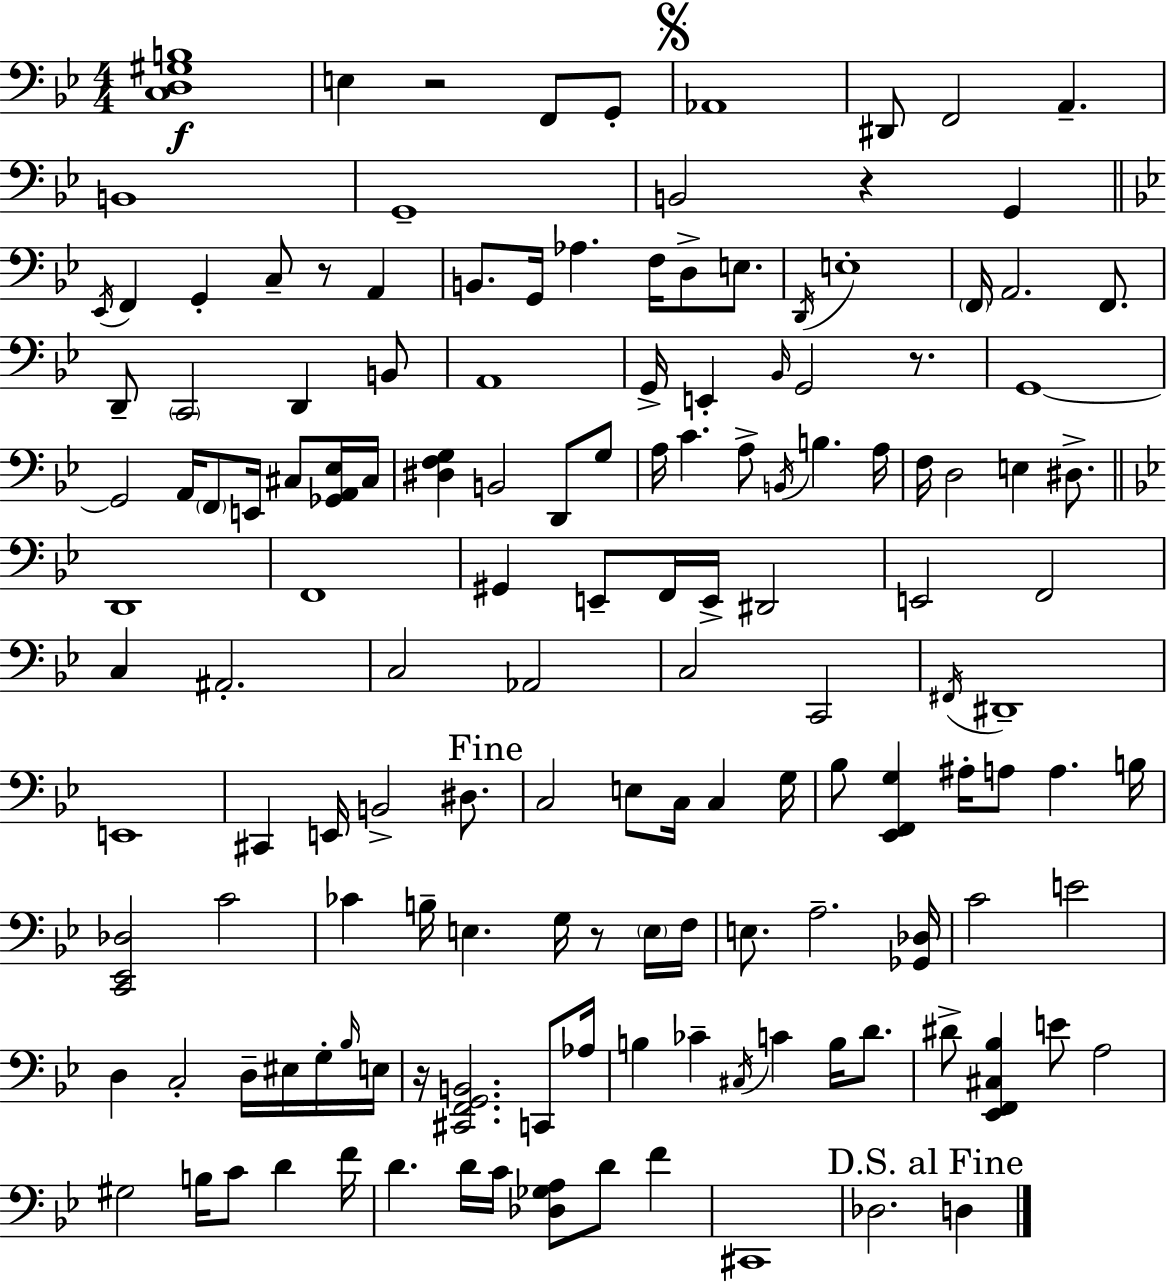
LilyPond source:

{
  \clef bass
  \numericTimeSignature
  \time 4/4
  \key bes \major
  <c d gis b>1\f | e4 r2 f,8 g,8-. | \mark \markup { \musicglyph "scripts.segno" } aes,1 | dis,8 f,2 a,4.-- | \break b,1 | g,1-- | b,2 r4 g,4 | \bar "||" \break \key bes \major \acciaccatura { ees,16 } f,4 g,4-. c8-- r8 a,4 | b,8. g,16 aes4. f16 d8-> e8. | \acciaccatura { d,16 } e1-. | \parenthesize f,16 a,2. f,8. | \break d,8-- \parenthesize c,2 d,4 b,8 | a,1 | g,16-> e,4-. \grace { bes,16 } g,2 r8. | g,1~ | \break g,2 a,16 \parenthesize f,8 e,16 cis8 <ges, a, ees>16 cis16 | <dis f g>4 b,2 d,8 g8 | a16 c'4. a8-> \acciaccatura { b,16 } b4. a16 | f16 d2 e4 dis8.-> | \break \bar "||" \break \key bes \major d,1 | f,1 | gis,4 e,8-- f,16 e,16-> dis,2 | e,2 f,2 | \break c4 ais,2.-. | c2 aes,2 | c2 c,2 | \acciaccatura { fis,16 } dis,1-- | \break e,1 | cis,4 e,16 b,2-> dis8. | \once \override Score.RehearsalMark.break-visibility = #begin-of-line-invisible \once \override Score.RehearsalMark.self-alignment-X = #RIGHT \mark "Fine" c2 e8 c16 c4 g16 | bes8 <ees, f, g>4 ais16-. a8 a4. b16 | \break <c, ees, des>2 c'2 | ces'4 b16-- e4. g16 r8 \parenthesize e16 f16 | e8. a2.-- <ges, des>16 | c'2 e'2 | \break d4 c2-. d16-- eis16 g16-. \grace { bes16 } e16 | r16 <cis, f, g, b,>2. c,8 aes16 | b4 ces'4-- \acciaccatura { cis16 } c'4 b16 d'8. | dis'8-> <ees, f, cis bes>4 e'8 a2 | \break gis2 b16 c'8 d'4 f'16 | d'4. d'16 c'16 <des ges a>8 d'8 f'4 | cis,1 | des2. d4 | \break \once \override Score.RehearsalMark.break-visibility = #begin-of-line-invisible \once \override Score.RehearsalMark.self-alignment-X = #RIGHT \mark "D.S. al Fine" \bar "|."
}